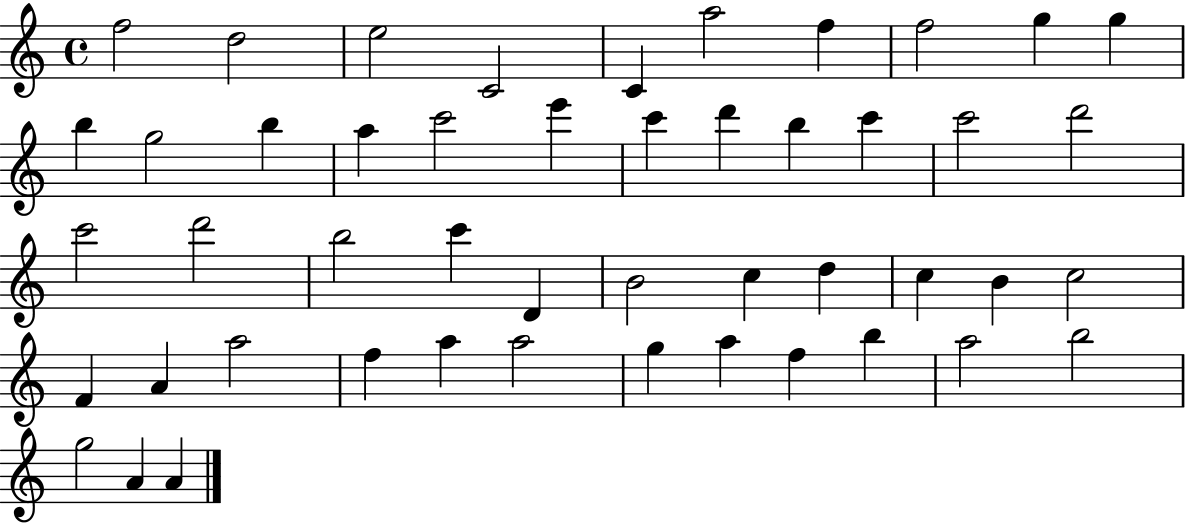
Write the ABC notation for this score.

X:1
T:
M:C
L:1/8
K:C
f4 d4 | e4 C4 | C2 a4 f2 | f4 g2 g2 |
b2 g4 b2 | a2 c'4 e'2 | c'2 d'2 b2 c'2 | c'4 d'4 |
c'4 d'4 | b4 c'2 D2 | B4 c2 d2 | c2 B2 c4 |
F2 A2 a4 | f2 a2 a4 | g2 a2 f2 b2 | a4 b4 |
g4 A2 A2 |]